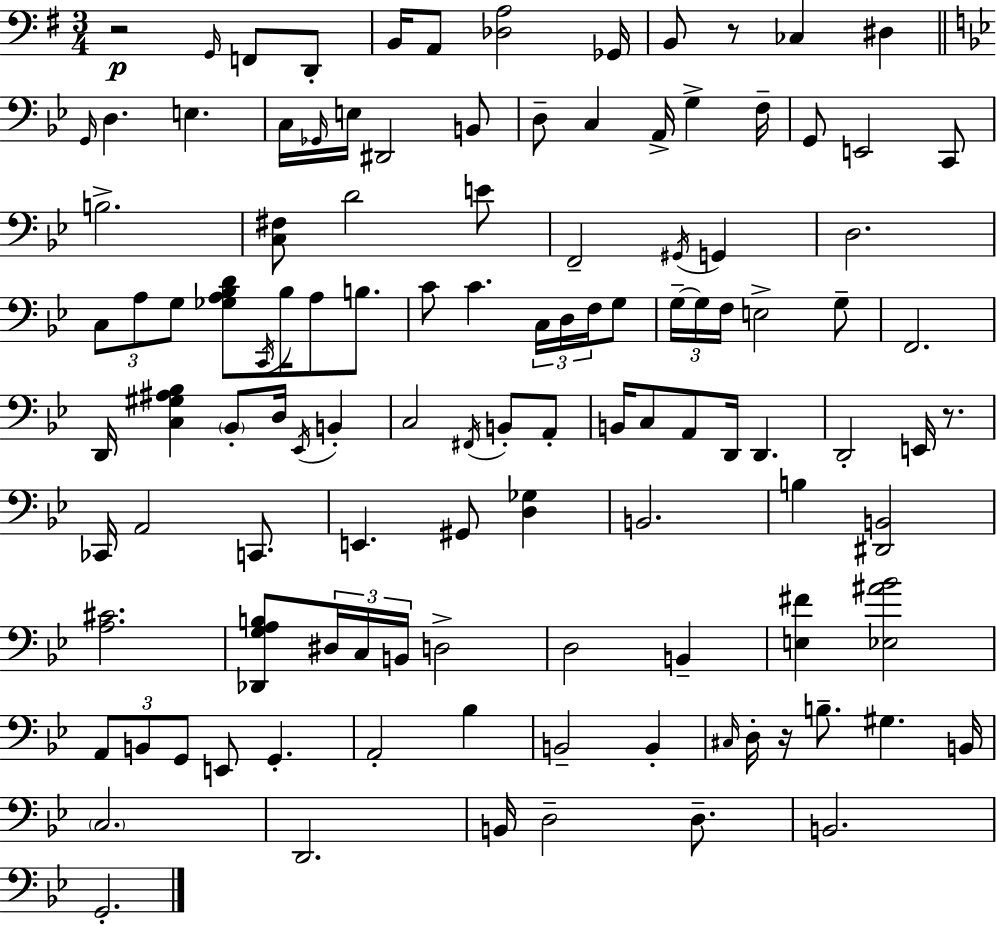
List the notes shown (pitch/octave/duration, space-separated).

R/h {G2/s} F2/e D2/e B2/s A2/e [Db3,A3]/h Gb2/s B2/e R/e Cb3/q D#3/q {G2/s} D3/q. E3/q. C3/s {Gb2/s} E3/s D#2/h B2/e D3/e C3/q A2/s G3/q F3/s G2/e E2/h C2/e B3/h. [C3,F#3]/e D4/h E4/e F2/h {G#2/s} G2/q D3/h. 3(C3/e A3/e G3/e) [Gb3,A3,Bb3,D4]/e {C2/s} Bb3/s A3/e B3/e. C4/e C4/q. 3(C3/s D3/s F3/s) G3/e 3(G3/s G3/s F3/s) E3/h G3/e F2/h. D2/s [C3,G#3,A#3,Bb3]/q Bb2/e D3/s {Eb2/s} B2/q C3/h {F#2/s} B2/e A2/e B2/s C3/e A2/e D2/s D2/q. D2/h E2/s R/e. Cb2/s A2/h C2/e. E2/q. G#2/e [D3,Gb3]/q B2/h. B3/q [D#2,B2]/h [A3,C#4]/h. [Db2,G3,A3,B3]/e 3(D#3/s C3/s B2/s) D3/h D3/h B2/q [E3,F#4]/q [Eb3,A#4,Bb4]/h 3(A2/e B2/e G2/e) E2/e G2/q. A2/h Bb3/q B2/h B2/q {C#3/s} D3/s R/s B3/e. G#3/q. B2/s C3/h. D2/h. B2/s D3/h D3/e. B2/h. G2/h.